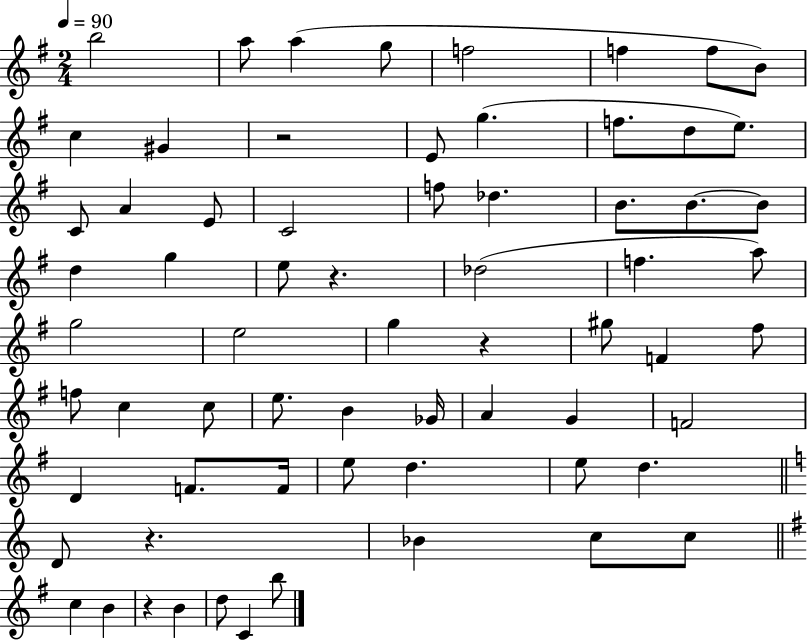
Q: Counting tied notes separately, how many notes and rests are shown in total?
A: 67